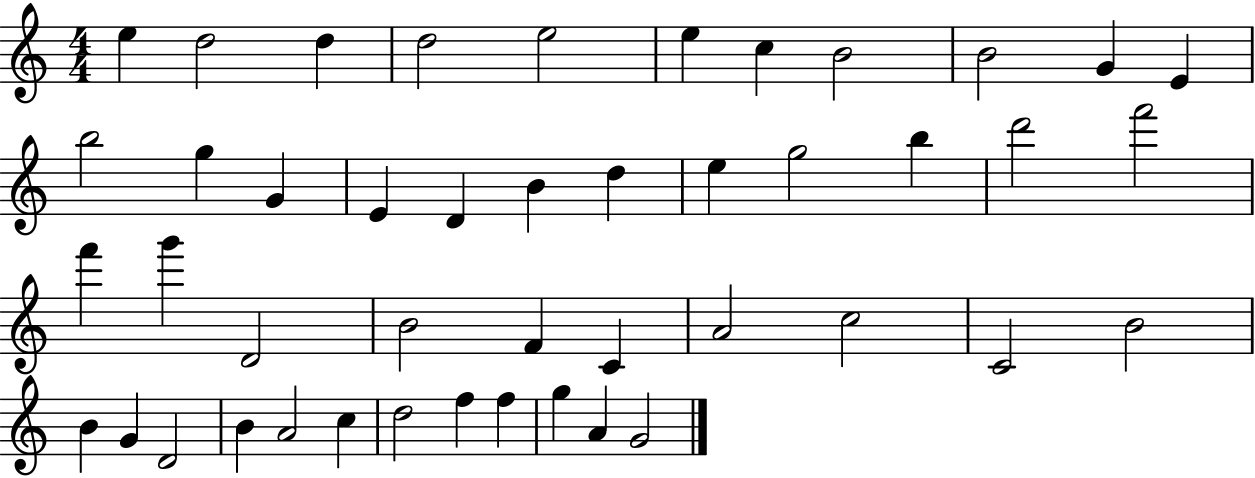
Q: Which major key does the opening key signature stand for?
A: C major